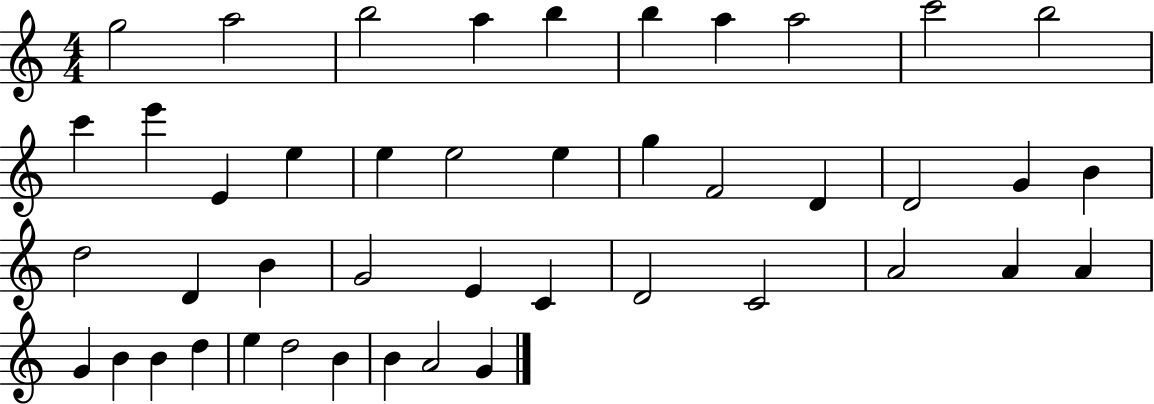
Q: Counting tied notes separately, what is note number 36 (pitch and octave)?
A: B4